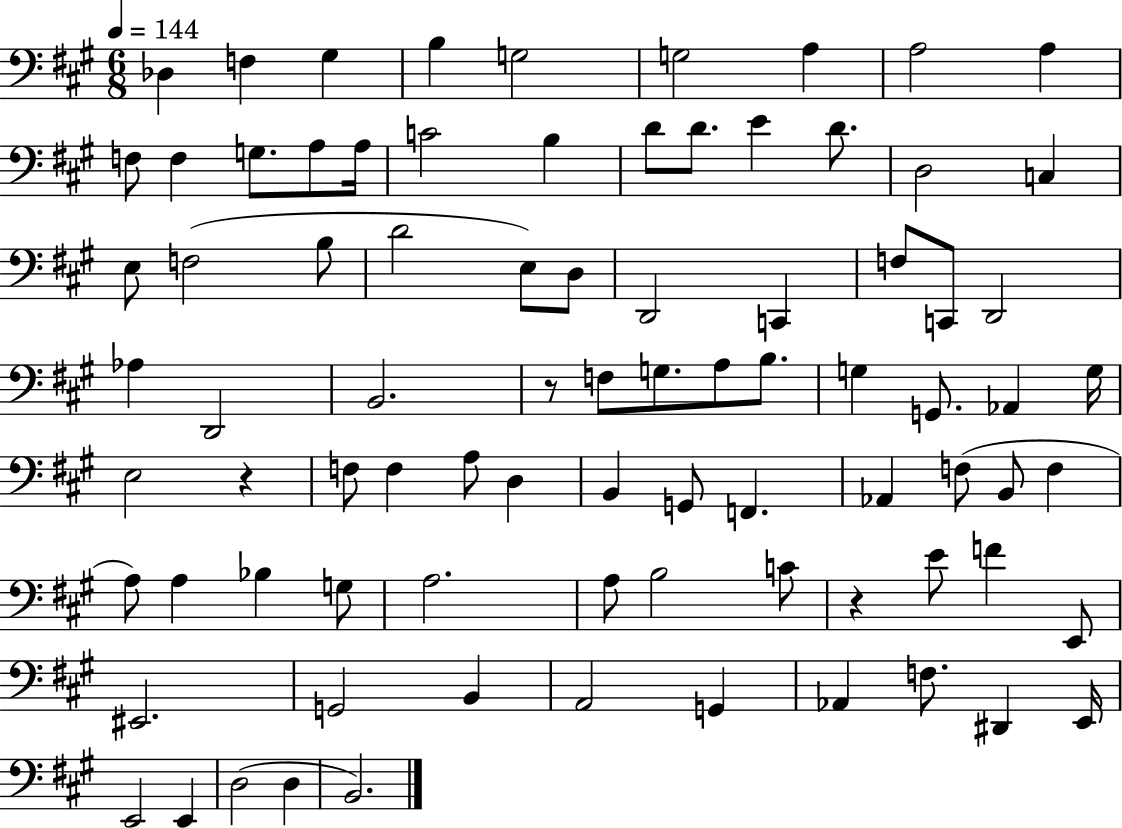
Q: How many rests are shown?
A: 3